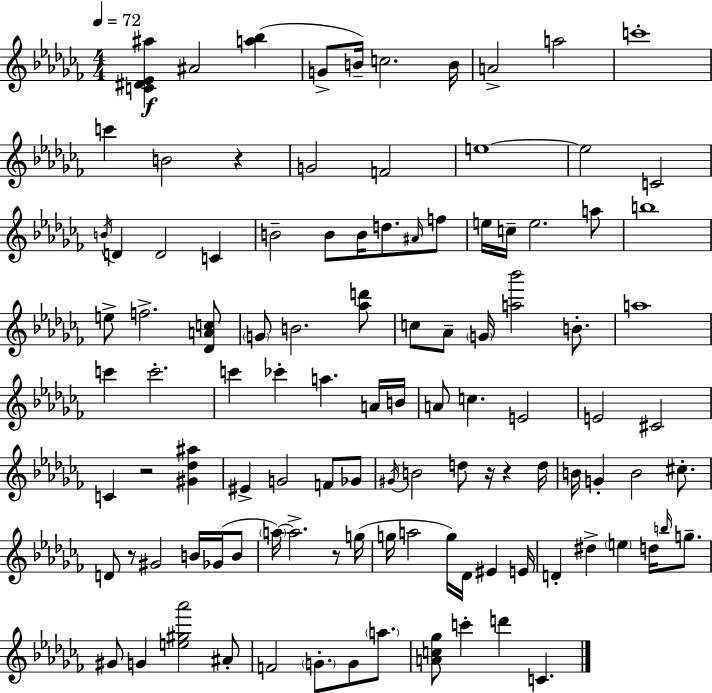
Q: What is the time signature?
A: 4/4